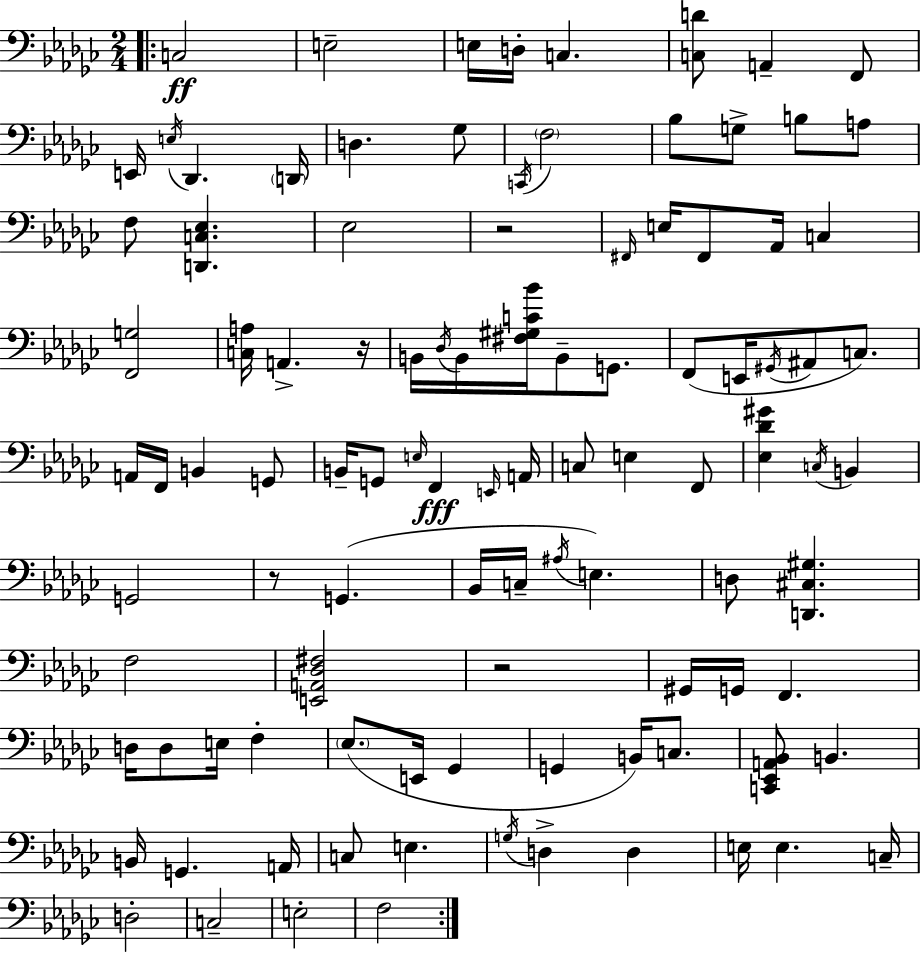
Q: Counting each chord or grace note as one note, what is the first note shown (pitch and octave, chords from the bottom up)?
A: C3